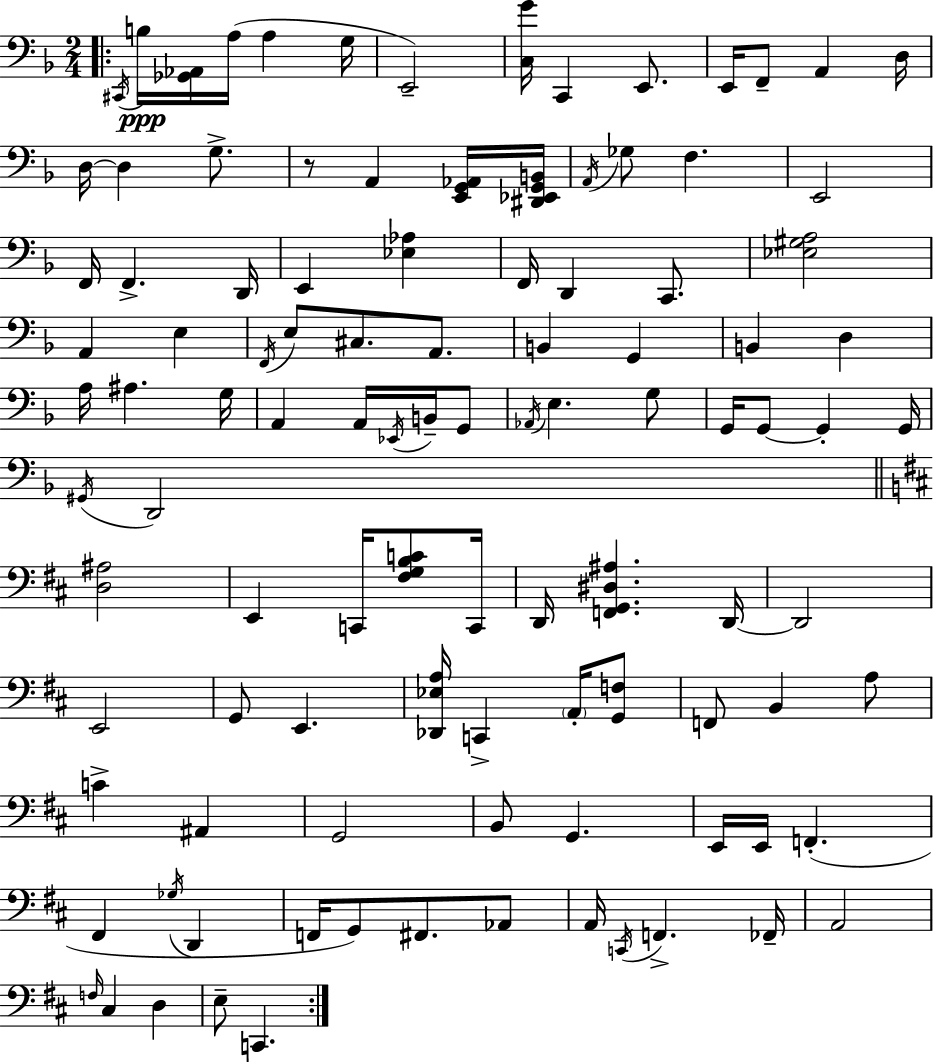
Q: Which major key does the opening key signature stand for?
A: F major